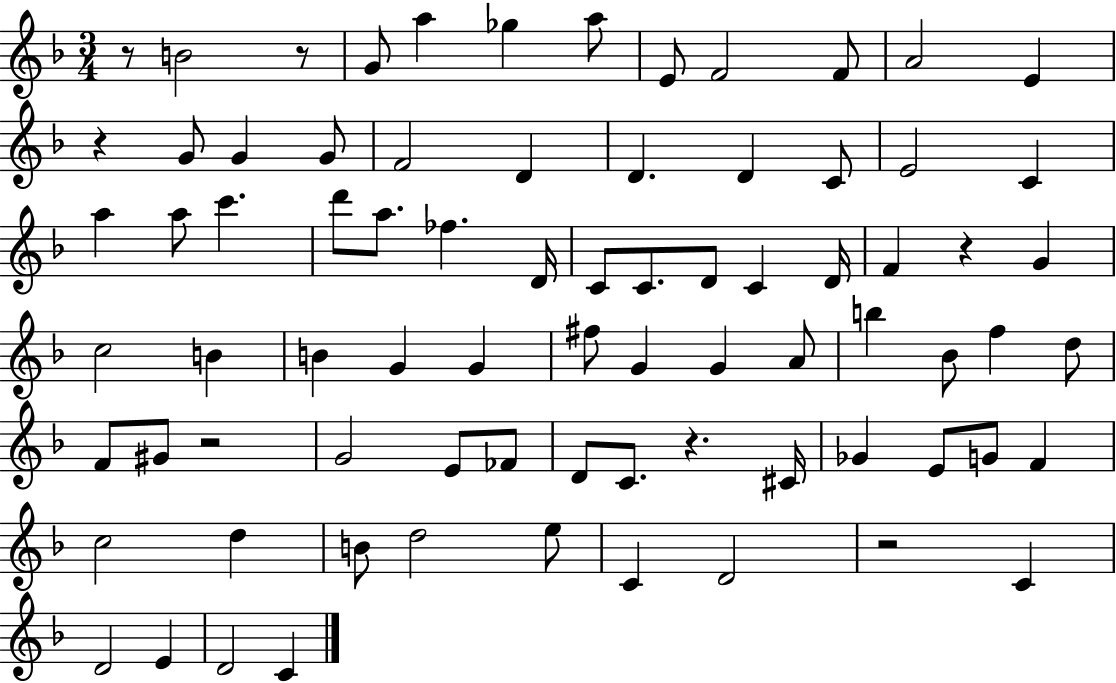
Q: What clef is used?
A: treble